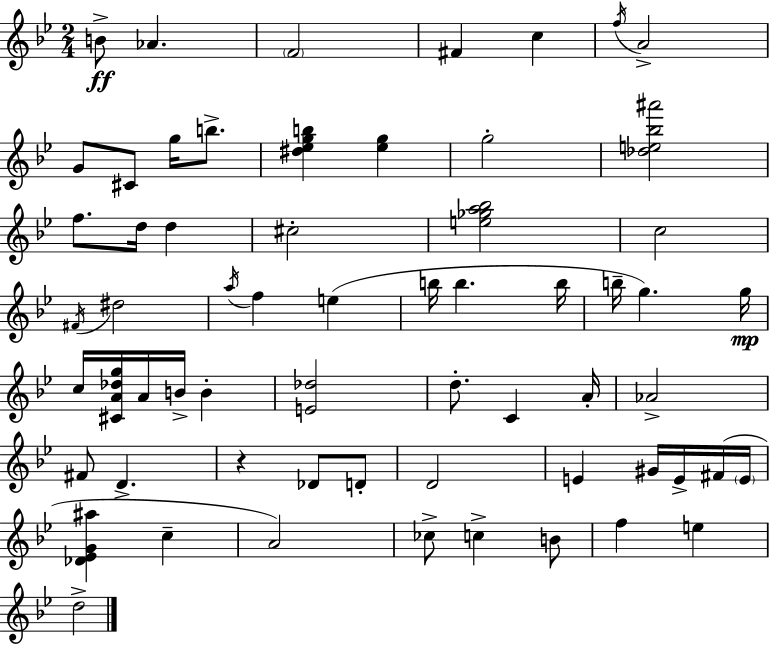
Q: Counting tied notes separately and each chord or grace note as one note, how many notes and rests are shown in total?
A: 62